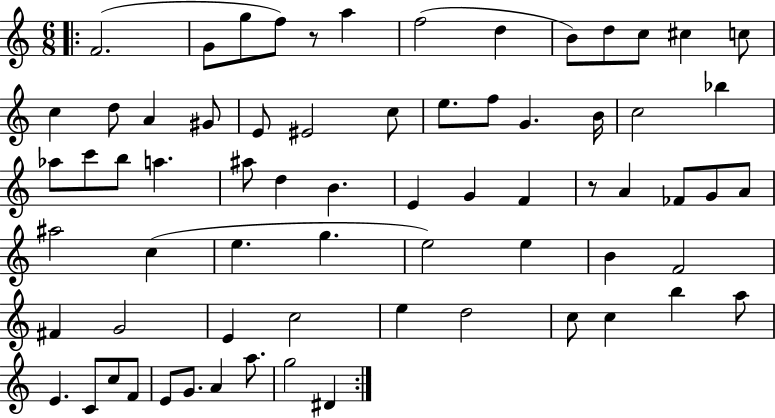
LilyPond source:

{
  \clef treble
  \numericTimeSignature
  \time 6/8
  \key c \major
  \repeat volta 2 { \bar ".|:" f'2.( | g'8 g''8 f''8) r8 a''4 | f''2( d''4 | b'8) d''8 c''8 cis''4 c''8 | \break c''4 d''8 a'4 gis'8 | e'8 eis'2 c''8 | e''8. f''8 g'4. b'16 | c''2 bes''4 | \break aes''8 c'''8 b''8 a''4. | ais''8 d''4 b'4. | e'4 g'4 f'4 | r8 a'4 fes'8 g'8 a'8 | \break ais''2 c''4( | e''4. g''4. | e''2) e''4 | b'4 f'2 | \break fis'4 g'2 | e'4 c''2 | e''4 d''2 | c''8 c''4 b''4 a''8 | \break e'4. c'8 c''8 f'8 | e'8 g'8. a'4 a''8. | g''2 dis'4 | }
}